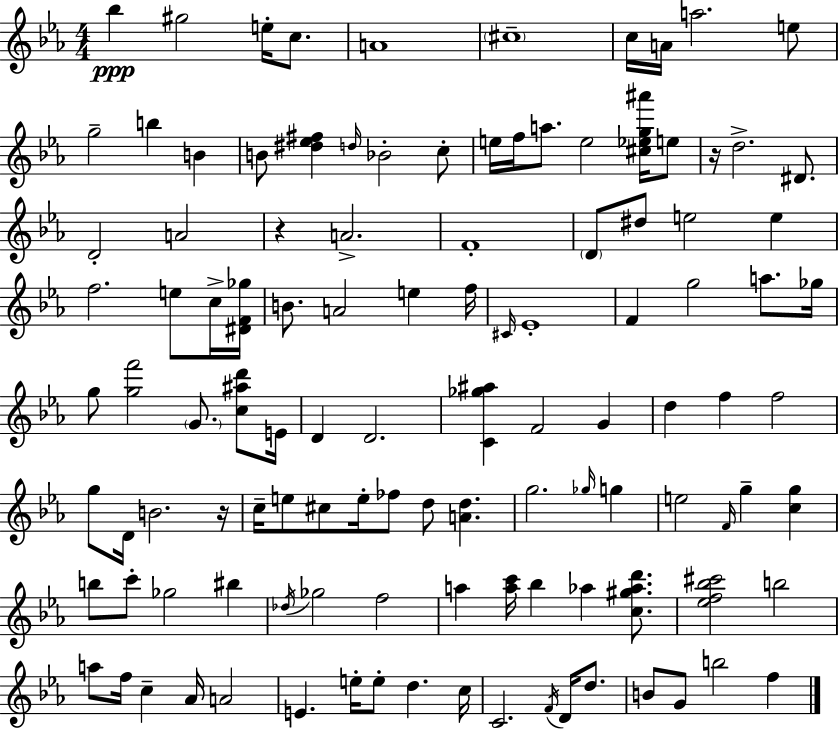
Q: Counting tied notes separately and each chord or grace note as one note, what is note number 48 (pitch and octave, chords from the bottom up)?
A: Gb5